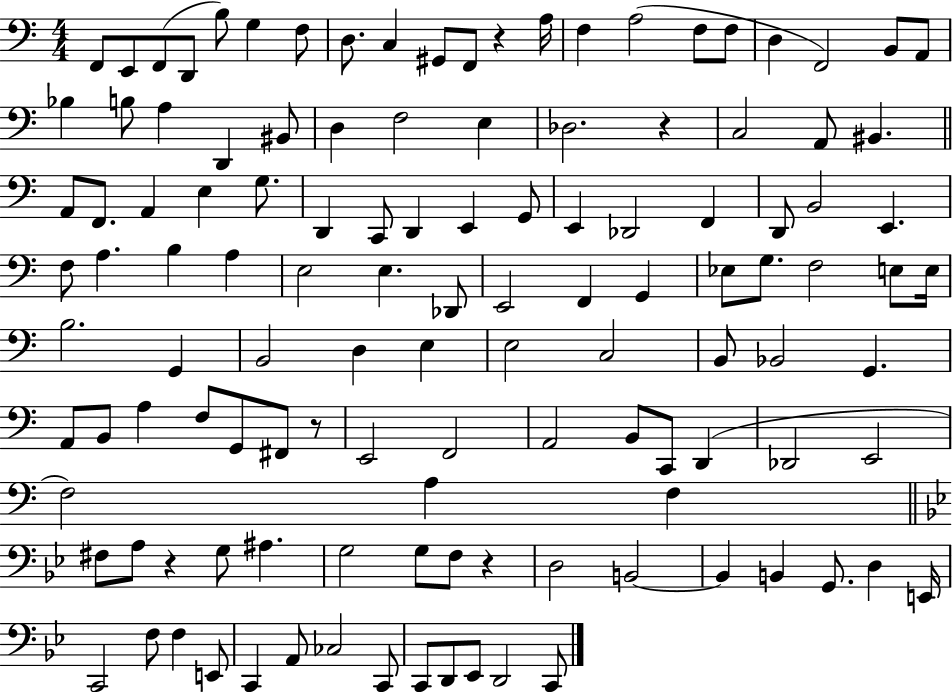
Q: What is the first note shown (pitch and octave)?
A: F2